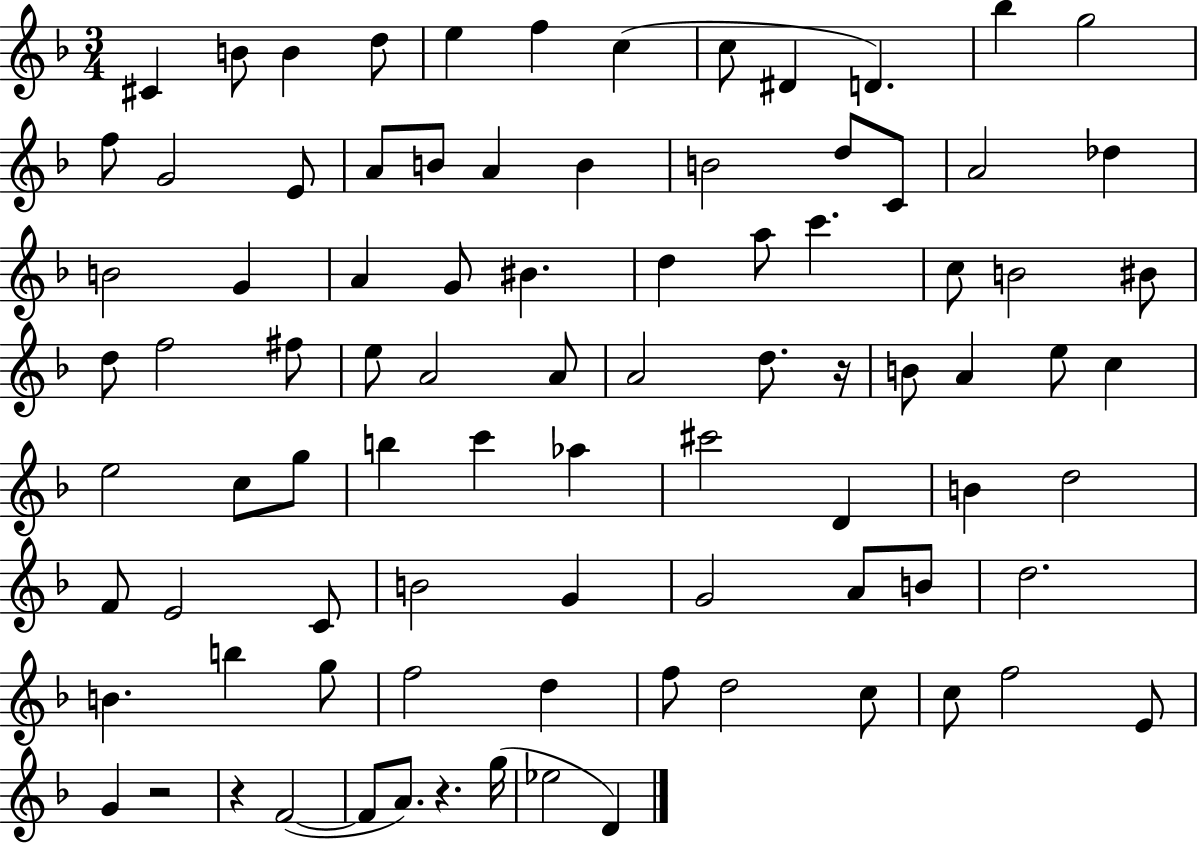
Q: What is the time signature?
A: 3/4